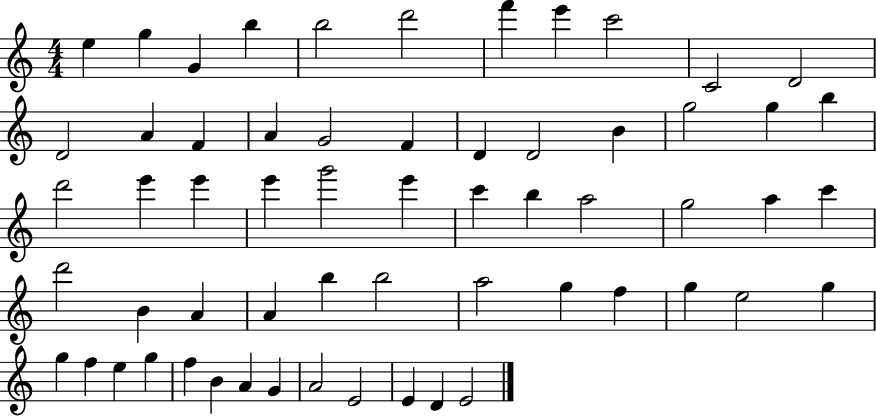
{
  \clef treble
  \numericTimeSignature
  \time 4/4
  \key c \major
  e''4 g''4 g'4 b''4 | b''2 d'''2 | f'''4 e'''4 c'''2 | c'2 d'2 | \break d'2 a'4 f'4 | a'4 g'2 f'4 | d'4 d'2 b'4 | g''2 g''4 b''4 | \break d'''2 e'''4 e'''4 | e'''4 g'''2 e'''4 | c'''4 b''4 a''2 | g''2 a''4 c'''4 | \break d'''2 b'4 a'4 | a'4 b''4 b''2 | a''2 g''4 f''4 | g''4 e''2 g''4 | \break g''4 f''4 e''4 g''4 | f''4 b'4 a'4 g'4 | a'2 e'2 | e'4 d'4 e'2 | \break \bar "|."
}